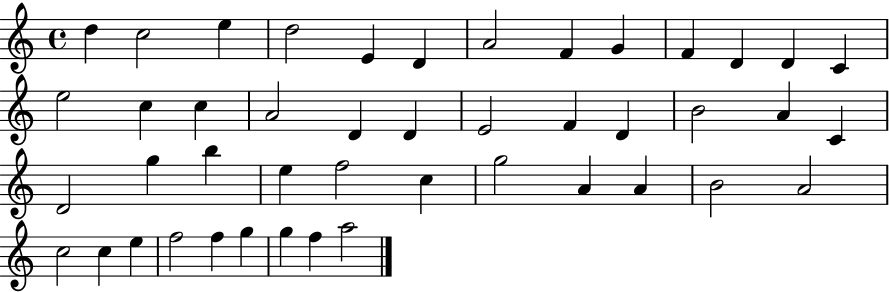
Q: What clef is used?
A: treble